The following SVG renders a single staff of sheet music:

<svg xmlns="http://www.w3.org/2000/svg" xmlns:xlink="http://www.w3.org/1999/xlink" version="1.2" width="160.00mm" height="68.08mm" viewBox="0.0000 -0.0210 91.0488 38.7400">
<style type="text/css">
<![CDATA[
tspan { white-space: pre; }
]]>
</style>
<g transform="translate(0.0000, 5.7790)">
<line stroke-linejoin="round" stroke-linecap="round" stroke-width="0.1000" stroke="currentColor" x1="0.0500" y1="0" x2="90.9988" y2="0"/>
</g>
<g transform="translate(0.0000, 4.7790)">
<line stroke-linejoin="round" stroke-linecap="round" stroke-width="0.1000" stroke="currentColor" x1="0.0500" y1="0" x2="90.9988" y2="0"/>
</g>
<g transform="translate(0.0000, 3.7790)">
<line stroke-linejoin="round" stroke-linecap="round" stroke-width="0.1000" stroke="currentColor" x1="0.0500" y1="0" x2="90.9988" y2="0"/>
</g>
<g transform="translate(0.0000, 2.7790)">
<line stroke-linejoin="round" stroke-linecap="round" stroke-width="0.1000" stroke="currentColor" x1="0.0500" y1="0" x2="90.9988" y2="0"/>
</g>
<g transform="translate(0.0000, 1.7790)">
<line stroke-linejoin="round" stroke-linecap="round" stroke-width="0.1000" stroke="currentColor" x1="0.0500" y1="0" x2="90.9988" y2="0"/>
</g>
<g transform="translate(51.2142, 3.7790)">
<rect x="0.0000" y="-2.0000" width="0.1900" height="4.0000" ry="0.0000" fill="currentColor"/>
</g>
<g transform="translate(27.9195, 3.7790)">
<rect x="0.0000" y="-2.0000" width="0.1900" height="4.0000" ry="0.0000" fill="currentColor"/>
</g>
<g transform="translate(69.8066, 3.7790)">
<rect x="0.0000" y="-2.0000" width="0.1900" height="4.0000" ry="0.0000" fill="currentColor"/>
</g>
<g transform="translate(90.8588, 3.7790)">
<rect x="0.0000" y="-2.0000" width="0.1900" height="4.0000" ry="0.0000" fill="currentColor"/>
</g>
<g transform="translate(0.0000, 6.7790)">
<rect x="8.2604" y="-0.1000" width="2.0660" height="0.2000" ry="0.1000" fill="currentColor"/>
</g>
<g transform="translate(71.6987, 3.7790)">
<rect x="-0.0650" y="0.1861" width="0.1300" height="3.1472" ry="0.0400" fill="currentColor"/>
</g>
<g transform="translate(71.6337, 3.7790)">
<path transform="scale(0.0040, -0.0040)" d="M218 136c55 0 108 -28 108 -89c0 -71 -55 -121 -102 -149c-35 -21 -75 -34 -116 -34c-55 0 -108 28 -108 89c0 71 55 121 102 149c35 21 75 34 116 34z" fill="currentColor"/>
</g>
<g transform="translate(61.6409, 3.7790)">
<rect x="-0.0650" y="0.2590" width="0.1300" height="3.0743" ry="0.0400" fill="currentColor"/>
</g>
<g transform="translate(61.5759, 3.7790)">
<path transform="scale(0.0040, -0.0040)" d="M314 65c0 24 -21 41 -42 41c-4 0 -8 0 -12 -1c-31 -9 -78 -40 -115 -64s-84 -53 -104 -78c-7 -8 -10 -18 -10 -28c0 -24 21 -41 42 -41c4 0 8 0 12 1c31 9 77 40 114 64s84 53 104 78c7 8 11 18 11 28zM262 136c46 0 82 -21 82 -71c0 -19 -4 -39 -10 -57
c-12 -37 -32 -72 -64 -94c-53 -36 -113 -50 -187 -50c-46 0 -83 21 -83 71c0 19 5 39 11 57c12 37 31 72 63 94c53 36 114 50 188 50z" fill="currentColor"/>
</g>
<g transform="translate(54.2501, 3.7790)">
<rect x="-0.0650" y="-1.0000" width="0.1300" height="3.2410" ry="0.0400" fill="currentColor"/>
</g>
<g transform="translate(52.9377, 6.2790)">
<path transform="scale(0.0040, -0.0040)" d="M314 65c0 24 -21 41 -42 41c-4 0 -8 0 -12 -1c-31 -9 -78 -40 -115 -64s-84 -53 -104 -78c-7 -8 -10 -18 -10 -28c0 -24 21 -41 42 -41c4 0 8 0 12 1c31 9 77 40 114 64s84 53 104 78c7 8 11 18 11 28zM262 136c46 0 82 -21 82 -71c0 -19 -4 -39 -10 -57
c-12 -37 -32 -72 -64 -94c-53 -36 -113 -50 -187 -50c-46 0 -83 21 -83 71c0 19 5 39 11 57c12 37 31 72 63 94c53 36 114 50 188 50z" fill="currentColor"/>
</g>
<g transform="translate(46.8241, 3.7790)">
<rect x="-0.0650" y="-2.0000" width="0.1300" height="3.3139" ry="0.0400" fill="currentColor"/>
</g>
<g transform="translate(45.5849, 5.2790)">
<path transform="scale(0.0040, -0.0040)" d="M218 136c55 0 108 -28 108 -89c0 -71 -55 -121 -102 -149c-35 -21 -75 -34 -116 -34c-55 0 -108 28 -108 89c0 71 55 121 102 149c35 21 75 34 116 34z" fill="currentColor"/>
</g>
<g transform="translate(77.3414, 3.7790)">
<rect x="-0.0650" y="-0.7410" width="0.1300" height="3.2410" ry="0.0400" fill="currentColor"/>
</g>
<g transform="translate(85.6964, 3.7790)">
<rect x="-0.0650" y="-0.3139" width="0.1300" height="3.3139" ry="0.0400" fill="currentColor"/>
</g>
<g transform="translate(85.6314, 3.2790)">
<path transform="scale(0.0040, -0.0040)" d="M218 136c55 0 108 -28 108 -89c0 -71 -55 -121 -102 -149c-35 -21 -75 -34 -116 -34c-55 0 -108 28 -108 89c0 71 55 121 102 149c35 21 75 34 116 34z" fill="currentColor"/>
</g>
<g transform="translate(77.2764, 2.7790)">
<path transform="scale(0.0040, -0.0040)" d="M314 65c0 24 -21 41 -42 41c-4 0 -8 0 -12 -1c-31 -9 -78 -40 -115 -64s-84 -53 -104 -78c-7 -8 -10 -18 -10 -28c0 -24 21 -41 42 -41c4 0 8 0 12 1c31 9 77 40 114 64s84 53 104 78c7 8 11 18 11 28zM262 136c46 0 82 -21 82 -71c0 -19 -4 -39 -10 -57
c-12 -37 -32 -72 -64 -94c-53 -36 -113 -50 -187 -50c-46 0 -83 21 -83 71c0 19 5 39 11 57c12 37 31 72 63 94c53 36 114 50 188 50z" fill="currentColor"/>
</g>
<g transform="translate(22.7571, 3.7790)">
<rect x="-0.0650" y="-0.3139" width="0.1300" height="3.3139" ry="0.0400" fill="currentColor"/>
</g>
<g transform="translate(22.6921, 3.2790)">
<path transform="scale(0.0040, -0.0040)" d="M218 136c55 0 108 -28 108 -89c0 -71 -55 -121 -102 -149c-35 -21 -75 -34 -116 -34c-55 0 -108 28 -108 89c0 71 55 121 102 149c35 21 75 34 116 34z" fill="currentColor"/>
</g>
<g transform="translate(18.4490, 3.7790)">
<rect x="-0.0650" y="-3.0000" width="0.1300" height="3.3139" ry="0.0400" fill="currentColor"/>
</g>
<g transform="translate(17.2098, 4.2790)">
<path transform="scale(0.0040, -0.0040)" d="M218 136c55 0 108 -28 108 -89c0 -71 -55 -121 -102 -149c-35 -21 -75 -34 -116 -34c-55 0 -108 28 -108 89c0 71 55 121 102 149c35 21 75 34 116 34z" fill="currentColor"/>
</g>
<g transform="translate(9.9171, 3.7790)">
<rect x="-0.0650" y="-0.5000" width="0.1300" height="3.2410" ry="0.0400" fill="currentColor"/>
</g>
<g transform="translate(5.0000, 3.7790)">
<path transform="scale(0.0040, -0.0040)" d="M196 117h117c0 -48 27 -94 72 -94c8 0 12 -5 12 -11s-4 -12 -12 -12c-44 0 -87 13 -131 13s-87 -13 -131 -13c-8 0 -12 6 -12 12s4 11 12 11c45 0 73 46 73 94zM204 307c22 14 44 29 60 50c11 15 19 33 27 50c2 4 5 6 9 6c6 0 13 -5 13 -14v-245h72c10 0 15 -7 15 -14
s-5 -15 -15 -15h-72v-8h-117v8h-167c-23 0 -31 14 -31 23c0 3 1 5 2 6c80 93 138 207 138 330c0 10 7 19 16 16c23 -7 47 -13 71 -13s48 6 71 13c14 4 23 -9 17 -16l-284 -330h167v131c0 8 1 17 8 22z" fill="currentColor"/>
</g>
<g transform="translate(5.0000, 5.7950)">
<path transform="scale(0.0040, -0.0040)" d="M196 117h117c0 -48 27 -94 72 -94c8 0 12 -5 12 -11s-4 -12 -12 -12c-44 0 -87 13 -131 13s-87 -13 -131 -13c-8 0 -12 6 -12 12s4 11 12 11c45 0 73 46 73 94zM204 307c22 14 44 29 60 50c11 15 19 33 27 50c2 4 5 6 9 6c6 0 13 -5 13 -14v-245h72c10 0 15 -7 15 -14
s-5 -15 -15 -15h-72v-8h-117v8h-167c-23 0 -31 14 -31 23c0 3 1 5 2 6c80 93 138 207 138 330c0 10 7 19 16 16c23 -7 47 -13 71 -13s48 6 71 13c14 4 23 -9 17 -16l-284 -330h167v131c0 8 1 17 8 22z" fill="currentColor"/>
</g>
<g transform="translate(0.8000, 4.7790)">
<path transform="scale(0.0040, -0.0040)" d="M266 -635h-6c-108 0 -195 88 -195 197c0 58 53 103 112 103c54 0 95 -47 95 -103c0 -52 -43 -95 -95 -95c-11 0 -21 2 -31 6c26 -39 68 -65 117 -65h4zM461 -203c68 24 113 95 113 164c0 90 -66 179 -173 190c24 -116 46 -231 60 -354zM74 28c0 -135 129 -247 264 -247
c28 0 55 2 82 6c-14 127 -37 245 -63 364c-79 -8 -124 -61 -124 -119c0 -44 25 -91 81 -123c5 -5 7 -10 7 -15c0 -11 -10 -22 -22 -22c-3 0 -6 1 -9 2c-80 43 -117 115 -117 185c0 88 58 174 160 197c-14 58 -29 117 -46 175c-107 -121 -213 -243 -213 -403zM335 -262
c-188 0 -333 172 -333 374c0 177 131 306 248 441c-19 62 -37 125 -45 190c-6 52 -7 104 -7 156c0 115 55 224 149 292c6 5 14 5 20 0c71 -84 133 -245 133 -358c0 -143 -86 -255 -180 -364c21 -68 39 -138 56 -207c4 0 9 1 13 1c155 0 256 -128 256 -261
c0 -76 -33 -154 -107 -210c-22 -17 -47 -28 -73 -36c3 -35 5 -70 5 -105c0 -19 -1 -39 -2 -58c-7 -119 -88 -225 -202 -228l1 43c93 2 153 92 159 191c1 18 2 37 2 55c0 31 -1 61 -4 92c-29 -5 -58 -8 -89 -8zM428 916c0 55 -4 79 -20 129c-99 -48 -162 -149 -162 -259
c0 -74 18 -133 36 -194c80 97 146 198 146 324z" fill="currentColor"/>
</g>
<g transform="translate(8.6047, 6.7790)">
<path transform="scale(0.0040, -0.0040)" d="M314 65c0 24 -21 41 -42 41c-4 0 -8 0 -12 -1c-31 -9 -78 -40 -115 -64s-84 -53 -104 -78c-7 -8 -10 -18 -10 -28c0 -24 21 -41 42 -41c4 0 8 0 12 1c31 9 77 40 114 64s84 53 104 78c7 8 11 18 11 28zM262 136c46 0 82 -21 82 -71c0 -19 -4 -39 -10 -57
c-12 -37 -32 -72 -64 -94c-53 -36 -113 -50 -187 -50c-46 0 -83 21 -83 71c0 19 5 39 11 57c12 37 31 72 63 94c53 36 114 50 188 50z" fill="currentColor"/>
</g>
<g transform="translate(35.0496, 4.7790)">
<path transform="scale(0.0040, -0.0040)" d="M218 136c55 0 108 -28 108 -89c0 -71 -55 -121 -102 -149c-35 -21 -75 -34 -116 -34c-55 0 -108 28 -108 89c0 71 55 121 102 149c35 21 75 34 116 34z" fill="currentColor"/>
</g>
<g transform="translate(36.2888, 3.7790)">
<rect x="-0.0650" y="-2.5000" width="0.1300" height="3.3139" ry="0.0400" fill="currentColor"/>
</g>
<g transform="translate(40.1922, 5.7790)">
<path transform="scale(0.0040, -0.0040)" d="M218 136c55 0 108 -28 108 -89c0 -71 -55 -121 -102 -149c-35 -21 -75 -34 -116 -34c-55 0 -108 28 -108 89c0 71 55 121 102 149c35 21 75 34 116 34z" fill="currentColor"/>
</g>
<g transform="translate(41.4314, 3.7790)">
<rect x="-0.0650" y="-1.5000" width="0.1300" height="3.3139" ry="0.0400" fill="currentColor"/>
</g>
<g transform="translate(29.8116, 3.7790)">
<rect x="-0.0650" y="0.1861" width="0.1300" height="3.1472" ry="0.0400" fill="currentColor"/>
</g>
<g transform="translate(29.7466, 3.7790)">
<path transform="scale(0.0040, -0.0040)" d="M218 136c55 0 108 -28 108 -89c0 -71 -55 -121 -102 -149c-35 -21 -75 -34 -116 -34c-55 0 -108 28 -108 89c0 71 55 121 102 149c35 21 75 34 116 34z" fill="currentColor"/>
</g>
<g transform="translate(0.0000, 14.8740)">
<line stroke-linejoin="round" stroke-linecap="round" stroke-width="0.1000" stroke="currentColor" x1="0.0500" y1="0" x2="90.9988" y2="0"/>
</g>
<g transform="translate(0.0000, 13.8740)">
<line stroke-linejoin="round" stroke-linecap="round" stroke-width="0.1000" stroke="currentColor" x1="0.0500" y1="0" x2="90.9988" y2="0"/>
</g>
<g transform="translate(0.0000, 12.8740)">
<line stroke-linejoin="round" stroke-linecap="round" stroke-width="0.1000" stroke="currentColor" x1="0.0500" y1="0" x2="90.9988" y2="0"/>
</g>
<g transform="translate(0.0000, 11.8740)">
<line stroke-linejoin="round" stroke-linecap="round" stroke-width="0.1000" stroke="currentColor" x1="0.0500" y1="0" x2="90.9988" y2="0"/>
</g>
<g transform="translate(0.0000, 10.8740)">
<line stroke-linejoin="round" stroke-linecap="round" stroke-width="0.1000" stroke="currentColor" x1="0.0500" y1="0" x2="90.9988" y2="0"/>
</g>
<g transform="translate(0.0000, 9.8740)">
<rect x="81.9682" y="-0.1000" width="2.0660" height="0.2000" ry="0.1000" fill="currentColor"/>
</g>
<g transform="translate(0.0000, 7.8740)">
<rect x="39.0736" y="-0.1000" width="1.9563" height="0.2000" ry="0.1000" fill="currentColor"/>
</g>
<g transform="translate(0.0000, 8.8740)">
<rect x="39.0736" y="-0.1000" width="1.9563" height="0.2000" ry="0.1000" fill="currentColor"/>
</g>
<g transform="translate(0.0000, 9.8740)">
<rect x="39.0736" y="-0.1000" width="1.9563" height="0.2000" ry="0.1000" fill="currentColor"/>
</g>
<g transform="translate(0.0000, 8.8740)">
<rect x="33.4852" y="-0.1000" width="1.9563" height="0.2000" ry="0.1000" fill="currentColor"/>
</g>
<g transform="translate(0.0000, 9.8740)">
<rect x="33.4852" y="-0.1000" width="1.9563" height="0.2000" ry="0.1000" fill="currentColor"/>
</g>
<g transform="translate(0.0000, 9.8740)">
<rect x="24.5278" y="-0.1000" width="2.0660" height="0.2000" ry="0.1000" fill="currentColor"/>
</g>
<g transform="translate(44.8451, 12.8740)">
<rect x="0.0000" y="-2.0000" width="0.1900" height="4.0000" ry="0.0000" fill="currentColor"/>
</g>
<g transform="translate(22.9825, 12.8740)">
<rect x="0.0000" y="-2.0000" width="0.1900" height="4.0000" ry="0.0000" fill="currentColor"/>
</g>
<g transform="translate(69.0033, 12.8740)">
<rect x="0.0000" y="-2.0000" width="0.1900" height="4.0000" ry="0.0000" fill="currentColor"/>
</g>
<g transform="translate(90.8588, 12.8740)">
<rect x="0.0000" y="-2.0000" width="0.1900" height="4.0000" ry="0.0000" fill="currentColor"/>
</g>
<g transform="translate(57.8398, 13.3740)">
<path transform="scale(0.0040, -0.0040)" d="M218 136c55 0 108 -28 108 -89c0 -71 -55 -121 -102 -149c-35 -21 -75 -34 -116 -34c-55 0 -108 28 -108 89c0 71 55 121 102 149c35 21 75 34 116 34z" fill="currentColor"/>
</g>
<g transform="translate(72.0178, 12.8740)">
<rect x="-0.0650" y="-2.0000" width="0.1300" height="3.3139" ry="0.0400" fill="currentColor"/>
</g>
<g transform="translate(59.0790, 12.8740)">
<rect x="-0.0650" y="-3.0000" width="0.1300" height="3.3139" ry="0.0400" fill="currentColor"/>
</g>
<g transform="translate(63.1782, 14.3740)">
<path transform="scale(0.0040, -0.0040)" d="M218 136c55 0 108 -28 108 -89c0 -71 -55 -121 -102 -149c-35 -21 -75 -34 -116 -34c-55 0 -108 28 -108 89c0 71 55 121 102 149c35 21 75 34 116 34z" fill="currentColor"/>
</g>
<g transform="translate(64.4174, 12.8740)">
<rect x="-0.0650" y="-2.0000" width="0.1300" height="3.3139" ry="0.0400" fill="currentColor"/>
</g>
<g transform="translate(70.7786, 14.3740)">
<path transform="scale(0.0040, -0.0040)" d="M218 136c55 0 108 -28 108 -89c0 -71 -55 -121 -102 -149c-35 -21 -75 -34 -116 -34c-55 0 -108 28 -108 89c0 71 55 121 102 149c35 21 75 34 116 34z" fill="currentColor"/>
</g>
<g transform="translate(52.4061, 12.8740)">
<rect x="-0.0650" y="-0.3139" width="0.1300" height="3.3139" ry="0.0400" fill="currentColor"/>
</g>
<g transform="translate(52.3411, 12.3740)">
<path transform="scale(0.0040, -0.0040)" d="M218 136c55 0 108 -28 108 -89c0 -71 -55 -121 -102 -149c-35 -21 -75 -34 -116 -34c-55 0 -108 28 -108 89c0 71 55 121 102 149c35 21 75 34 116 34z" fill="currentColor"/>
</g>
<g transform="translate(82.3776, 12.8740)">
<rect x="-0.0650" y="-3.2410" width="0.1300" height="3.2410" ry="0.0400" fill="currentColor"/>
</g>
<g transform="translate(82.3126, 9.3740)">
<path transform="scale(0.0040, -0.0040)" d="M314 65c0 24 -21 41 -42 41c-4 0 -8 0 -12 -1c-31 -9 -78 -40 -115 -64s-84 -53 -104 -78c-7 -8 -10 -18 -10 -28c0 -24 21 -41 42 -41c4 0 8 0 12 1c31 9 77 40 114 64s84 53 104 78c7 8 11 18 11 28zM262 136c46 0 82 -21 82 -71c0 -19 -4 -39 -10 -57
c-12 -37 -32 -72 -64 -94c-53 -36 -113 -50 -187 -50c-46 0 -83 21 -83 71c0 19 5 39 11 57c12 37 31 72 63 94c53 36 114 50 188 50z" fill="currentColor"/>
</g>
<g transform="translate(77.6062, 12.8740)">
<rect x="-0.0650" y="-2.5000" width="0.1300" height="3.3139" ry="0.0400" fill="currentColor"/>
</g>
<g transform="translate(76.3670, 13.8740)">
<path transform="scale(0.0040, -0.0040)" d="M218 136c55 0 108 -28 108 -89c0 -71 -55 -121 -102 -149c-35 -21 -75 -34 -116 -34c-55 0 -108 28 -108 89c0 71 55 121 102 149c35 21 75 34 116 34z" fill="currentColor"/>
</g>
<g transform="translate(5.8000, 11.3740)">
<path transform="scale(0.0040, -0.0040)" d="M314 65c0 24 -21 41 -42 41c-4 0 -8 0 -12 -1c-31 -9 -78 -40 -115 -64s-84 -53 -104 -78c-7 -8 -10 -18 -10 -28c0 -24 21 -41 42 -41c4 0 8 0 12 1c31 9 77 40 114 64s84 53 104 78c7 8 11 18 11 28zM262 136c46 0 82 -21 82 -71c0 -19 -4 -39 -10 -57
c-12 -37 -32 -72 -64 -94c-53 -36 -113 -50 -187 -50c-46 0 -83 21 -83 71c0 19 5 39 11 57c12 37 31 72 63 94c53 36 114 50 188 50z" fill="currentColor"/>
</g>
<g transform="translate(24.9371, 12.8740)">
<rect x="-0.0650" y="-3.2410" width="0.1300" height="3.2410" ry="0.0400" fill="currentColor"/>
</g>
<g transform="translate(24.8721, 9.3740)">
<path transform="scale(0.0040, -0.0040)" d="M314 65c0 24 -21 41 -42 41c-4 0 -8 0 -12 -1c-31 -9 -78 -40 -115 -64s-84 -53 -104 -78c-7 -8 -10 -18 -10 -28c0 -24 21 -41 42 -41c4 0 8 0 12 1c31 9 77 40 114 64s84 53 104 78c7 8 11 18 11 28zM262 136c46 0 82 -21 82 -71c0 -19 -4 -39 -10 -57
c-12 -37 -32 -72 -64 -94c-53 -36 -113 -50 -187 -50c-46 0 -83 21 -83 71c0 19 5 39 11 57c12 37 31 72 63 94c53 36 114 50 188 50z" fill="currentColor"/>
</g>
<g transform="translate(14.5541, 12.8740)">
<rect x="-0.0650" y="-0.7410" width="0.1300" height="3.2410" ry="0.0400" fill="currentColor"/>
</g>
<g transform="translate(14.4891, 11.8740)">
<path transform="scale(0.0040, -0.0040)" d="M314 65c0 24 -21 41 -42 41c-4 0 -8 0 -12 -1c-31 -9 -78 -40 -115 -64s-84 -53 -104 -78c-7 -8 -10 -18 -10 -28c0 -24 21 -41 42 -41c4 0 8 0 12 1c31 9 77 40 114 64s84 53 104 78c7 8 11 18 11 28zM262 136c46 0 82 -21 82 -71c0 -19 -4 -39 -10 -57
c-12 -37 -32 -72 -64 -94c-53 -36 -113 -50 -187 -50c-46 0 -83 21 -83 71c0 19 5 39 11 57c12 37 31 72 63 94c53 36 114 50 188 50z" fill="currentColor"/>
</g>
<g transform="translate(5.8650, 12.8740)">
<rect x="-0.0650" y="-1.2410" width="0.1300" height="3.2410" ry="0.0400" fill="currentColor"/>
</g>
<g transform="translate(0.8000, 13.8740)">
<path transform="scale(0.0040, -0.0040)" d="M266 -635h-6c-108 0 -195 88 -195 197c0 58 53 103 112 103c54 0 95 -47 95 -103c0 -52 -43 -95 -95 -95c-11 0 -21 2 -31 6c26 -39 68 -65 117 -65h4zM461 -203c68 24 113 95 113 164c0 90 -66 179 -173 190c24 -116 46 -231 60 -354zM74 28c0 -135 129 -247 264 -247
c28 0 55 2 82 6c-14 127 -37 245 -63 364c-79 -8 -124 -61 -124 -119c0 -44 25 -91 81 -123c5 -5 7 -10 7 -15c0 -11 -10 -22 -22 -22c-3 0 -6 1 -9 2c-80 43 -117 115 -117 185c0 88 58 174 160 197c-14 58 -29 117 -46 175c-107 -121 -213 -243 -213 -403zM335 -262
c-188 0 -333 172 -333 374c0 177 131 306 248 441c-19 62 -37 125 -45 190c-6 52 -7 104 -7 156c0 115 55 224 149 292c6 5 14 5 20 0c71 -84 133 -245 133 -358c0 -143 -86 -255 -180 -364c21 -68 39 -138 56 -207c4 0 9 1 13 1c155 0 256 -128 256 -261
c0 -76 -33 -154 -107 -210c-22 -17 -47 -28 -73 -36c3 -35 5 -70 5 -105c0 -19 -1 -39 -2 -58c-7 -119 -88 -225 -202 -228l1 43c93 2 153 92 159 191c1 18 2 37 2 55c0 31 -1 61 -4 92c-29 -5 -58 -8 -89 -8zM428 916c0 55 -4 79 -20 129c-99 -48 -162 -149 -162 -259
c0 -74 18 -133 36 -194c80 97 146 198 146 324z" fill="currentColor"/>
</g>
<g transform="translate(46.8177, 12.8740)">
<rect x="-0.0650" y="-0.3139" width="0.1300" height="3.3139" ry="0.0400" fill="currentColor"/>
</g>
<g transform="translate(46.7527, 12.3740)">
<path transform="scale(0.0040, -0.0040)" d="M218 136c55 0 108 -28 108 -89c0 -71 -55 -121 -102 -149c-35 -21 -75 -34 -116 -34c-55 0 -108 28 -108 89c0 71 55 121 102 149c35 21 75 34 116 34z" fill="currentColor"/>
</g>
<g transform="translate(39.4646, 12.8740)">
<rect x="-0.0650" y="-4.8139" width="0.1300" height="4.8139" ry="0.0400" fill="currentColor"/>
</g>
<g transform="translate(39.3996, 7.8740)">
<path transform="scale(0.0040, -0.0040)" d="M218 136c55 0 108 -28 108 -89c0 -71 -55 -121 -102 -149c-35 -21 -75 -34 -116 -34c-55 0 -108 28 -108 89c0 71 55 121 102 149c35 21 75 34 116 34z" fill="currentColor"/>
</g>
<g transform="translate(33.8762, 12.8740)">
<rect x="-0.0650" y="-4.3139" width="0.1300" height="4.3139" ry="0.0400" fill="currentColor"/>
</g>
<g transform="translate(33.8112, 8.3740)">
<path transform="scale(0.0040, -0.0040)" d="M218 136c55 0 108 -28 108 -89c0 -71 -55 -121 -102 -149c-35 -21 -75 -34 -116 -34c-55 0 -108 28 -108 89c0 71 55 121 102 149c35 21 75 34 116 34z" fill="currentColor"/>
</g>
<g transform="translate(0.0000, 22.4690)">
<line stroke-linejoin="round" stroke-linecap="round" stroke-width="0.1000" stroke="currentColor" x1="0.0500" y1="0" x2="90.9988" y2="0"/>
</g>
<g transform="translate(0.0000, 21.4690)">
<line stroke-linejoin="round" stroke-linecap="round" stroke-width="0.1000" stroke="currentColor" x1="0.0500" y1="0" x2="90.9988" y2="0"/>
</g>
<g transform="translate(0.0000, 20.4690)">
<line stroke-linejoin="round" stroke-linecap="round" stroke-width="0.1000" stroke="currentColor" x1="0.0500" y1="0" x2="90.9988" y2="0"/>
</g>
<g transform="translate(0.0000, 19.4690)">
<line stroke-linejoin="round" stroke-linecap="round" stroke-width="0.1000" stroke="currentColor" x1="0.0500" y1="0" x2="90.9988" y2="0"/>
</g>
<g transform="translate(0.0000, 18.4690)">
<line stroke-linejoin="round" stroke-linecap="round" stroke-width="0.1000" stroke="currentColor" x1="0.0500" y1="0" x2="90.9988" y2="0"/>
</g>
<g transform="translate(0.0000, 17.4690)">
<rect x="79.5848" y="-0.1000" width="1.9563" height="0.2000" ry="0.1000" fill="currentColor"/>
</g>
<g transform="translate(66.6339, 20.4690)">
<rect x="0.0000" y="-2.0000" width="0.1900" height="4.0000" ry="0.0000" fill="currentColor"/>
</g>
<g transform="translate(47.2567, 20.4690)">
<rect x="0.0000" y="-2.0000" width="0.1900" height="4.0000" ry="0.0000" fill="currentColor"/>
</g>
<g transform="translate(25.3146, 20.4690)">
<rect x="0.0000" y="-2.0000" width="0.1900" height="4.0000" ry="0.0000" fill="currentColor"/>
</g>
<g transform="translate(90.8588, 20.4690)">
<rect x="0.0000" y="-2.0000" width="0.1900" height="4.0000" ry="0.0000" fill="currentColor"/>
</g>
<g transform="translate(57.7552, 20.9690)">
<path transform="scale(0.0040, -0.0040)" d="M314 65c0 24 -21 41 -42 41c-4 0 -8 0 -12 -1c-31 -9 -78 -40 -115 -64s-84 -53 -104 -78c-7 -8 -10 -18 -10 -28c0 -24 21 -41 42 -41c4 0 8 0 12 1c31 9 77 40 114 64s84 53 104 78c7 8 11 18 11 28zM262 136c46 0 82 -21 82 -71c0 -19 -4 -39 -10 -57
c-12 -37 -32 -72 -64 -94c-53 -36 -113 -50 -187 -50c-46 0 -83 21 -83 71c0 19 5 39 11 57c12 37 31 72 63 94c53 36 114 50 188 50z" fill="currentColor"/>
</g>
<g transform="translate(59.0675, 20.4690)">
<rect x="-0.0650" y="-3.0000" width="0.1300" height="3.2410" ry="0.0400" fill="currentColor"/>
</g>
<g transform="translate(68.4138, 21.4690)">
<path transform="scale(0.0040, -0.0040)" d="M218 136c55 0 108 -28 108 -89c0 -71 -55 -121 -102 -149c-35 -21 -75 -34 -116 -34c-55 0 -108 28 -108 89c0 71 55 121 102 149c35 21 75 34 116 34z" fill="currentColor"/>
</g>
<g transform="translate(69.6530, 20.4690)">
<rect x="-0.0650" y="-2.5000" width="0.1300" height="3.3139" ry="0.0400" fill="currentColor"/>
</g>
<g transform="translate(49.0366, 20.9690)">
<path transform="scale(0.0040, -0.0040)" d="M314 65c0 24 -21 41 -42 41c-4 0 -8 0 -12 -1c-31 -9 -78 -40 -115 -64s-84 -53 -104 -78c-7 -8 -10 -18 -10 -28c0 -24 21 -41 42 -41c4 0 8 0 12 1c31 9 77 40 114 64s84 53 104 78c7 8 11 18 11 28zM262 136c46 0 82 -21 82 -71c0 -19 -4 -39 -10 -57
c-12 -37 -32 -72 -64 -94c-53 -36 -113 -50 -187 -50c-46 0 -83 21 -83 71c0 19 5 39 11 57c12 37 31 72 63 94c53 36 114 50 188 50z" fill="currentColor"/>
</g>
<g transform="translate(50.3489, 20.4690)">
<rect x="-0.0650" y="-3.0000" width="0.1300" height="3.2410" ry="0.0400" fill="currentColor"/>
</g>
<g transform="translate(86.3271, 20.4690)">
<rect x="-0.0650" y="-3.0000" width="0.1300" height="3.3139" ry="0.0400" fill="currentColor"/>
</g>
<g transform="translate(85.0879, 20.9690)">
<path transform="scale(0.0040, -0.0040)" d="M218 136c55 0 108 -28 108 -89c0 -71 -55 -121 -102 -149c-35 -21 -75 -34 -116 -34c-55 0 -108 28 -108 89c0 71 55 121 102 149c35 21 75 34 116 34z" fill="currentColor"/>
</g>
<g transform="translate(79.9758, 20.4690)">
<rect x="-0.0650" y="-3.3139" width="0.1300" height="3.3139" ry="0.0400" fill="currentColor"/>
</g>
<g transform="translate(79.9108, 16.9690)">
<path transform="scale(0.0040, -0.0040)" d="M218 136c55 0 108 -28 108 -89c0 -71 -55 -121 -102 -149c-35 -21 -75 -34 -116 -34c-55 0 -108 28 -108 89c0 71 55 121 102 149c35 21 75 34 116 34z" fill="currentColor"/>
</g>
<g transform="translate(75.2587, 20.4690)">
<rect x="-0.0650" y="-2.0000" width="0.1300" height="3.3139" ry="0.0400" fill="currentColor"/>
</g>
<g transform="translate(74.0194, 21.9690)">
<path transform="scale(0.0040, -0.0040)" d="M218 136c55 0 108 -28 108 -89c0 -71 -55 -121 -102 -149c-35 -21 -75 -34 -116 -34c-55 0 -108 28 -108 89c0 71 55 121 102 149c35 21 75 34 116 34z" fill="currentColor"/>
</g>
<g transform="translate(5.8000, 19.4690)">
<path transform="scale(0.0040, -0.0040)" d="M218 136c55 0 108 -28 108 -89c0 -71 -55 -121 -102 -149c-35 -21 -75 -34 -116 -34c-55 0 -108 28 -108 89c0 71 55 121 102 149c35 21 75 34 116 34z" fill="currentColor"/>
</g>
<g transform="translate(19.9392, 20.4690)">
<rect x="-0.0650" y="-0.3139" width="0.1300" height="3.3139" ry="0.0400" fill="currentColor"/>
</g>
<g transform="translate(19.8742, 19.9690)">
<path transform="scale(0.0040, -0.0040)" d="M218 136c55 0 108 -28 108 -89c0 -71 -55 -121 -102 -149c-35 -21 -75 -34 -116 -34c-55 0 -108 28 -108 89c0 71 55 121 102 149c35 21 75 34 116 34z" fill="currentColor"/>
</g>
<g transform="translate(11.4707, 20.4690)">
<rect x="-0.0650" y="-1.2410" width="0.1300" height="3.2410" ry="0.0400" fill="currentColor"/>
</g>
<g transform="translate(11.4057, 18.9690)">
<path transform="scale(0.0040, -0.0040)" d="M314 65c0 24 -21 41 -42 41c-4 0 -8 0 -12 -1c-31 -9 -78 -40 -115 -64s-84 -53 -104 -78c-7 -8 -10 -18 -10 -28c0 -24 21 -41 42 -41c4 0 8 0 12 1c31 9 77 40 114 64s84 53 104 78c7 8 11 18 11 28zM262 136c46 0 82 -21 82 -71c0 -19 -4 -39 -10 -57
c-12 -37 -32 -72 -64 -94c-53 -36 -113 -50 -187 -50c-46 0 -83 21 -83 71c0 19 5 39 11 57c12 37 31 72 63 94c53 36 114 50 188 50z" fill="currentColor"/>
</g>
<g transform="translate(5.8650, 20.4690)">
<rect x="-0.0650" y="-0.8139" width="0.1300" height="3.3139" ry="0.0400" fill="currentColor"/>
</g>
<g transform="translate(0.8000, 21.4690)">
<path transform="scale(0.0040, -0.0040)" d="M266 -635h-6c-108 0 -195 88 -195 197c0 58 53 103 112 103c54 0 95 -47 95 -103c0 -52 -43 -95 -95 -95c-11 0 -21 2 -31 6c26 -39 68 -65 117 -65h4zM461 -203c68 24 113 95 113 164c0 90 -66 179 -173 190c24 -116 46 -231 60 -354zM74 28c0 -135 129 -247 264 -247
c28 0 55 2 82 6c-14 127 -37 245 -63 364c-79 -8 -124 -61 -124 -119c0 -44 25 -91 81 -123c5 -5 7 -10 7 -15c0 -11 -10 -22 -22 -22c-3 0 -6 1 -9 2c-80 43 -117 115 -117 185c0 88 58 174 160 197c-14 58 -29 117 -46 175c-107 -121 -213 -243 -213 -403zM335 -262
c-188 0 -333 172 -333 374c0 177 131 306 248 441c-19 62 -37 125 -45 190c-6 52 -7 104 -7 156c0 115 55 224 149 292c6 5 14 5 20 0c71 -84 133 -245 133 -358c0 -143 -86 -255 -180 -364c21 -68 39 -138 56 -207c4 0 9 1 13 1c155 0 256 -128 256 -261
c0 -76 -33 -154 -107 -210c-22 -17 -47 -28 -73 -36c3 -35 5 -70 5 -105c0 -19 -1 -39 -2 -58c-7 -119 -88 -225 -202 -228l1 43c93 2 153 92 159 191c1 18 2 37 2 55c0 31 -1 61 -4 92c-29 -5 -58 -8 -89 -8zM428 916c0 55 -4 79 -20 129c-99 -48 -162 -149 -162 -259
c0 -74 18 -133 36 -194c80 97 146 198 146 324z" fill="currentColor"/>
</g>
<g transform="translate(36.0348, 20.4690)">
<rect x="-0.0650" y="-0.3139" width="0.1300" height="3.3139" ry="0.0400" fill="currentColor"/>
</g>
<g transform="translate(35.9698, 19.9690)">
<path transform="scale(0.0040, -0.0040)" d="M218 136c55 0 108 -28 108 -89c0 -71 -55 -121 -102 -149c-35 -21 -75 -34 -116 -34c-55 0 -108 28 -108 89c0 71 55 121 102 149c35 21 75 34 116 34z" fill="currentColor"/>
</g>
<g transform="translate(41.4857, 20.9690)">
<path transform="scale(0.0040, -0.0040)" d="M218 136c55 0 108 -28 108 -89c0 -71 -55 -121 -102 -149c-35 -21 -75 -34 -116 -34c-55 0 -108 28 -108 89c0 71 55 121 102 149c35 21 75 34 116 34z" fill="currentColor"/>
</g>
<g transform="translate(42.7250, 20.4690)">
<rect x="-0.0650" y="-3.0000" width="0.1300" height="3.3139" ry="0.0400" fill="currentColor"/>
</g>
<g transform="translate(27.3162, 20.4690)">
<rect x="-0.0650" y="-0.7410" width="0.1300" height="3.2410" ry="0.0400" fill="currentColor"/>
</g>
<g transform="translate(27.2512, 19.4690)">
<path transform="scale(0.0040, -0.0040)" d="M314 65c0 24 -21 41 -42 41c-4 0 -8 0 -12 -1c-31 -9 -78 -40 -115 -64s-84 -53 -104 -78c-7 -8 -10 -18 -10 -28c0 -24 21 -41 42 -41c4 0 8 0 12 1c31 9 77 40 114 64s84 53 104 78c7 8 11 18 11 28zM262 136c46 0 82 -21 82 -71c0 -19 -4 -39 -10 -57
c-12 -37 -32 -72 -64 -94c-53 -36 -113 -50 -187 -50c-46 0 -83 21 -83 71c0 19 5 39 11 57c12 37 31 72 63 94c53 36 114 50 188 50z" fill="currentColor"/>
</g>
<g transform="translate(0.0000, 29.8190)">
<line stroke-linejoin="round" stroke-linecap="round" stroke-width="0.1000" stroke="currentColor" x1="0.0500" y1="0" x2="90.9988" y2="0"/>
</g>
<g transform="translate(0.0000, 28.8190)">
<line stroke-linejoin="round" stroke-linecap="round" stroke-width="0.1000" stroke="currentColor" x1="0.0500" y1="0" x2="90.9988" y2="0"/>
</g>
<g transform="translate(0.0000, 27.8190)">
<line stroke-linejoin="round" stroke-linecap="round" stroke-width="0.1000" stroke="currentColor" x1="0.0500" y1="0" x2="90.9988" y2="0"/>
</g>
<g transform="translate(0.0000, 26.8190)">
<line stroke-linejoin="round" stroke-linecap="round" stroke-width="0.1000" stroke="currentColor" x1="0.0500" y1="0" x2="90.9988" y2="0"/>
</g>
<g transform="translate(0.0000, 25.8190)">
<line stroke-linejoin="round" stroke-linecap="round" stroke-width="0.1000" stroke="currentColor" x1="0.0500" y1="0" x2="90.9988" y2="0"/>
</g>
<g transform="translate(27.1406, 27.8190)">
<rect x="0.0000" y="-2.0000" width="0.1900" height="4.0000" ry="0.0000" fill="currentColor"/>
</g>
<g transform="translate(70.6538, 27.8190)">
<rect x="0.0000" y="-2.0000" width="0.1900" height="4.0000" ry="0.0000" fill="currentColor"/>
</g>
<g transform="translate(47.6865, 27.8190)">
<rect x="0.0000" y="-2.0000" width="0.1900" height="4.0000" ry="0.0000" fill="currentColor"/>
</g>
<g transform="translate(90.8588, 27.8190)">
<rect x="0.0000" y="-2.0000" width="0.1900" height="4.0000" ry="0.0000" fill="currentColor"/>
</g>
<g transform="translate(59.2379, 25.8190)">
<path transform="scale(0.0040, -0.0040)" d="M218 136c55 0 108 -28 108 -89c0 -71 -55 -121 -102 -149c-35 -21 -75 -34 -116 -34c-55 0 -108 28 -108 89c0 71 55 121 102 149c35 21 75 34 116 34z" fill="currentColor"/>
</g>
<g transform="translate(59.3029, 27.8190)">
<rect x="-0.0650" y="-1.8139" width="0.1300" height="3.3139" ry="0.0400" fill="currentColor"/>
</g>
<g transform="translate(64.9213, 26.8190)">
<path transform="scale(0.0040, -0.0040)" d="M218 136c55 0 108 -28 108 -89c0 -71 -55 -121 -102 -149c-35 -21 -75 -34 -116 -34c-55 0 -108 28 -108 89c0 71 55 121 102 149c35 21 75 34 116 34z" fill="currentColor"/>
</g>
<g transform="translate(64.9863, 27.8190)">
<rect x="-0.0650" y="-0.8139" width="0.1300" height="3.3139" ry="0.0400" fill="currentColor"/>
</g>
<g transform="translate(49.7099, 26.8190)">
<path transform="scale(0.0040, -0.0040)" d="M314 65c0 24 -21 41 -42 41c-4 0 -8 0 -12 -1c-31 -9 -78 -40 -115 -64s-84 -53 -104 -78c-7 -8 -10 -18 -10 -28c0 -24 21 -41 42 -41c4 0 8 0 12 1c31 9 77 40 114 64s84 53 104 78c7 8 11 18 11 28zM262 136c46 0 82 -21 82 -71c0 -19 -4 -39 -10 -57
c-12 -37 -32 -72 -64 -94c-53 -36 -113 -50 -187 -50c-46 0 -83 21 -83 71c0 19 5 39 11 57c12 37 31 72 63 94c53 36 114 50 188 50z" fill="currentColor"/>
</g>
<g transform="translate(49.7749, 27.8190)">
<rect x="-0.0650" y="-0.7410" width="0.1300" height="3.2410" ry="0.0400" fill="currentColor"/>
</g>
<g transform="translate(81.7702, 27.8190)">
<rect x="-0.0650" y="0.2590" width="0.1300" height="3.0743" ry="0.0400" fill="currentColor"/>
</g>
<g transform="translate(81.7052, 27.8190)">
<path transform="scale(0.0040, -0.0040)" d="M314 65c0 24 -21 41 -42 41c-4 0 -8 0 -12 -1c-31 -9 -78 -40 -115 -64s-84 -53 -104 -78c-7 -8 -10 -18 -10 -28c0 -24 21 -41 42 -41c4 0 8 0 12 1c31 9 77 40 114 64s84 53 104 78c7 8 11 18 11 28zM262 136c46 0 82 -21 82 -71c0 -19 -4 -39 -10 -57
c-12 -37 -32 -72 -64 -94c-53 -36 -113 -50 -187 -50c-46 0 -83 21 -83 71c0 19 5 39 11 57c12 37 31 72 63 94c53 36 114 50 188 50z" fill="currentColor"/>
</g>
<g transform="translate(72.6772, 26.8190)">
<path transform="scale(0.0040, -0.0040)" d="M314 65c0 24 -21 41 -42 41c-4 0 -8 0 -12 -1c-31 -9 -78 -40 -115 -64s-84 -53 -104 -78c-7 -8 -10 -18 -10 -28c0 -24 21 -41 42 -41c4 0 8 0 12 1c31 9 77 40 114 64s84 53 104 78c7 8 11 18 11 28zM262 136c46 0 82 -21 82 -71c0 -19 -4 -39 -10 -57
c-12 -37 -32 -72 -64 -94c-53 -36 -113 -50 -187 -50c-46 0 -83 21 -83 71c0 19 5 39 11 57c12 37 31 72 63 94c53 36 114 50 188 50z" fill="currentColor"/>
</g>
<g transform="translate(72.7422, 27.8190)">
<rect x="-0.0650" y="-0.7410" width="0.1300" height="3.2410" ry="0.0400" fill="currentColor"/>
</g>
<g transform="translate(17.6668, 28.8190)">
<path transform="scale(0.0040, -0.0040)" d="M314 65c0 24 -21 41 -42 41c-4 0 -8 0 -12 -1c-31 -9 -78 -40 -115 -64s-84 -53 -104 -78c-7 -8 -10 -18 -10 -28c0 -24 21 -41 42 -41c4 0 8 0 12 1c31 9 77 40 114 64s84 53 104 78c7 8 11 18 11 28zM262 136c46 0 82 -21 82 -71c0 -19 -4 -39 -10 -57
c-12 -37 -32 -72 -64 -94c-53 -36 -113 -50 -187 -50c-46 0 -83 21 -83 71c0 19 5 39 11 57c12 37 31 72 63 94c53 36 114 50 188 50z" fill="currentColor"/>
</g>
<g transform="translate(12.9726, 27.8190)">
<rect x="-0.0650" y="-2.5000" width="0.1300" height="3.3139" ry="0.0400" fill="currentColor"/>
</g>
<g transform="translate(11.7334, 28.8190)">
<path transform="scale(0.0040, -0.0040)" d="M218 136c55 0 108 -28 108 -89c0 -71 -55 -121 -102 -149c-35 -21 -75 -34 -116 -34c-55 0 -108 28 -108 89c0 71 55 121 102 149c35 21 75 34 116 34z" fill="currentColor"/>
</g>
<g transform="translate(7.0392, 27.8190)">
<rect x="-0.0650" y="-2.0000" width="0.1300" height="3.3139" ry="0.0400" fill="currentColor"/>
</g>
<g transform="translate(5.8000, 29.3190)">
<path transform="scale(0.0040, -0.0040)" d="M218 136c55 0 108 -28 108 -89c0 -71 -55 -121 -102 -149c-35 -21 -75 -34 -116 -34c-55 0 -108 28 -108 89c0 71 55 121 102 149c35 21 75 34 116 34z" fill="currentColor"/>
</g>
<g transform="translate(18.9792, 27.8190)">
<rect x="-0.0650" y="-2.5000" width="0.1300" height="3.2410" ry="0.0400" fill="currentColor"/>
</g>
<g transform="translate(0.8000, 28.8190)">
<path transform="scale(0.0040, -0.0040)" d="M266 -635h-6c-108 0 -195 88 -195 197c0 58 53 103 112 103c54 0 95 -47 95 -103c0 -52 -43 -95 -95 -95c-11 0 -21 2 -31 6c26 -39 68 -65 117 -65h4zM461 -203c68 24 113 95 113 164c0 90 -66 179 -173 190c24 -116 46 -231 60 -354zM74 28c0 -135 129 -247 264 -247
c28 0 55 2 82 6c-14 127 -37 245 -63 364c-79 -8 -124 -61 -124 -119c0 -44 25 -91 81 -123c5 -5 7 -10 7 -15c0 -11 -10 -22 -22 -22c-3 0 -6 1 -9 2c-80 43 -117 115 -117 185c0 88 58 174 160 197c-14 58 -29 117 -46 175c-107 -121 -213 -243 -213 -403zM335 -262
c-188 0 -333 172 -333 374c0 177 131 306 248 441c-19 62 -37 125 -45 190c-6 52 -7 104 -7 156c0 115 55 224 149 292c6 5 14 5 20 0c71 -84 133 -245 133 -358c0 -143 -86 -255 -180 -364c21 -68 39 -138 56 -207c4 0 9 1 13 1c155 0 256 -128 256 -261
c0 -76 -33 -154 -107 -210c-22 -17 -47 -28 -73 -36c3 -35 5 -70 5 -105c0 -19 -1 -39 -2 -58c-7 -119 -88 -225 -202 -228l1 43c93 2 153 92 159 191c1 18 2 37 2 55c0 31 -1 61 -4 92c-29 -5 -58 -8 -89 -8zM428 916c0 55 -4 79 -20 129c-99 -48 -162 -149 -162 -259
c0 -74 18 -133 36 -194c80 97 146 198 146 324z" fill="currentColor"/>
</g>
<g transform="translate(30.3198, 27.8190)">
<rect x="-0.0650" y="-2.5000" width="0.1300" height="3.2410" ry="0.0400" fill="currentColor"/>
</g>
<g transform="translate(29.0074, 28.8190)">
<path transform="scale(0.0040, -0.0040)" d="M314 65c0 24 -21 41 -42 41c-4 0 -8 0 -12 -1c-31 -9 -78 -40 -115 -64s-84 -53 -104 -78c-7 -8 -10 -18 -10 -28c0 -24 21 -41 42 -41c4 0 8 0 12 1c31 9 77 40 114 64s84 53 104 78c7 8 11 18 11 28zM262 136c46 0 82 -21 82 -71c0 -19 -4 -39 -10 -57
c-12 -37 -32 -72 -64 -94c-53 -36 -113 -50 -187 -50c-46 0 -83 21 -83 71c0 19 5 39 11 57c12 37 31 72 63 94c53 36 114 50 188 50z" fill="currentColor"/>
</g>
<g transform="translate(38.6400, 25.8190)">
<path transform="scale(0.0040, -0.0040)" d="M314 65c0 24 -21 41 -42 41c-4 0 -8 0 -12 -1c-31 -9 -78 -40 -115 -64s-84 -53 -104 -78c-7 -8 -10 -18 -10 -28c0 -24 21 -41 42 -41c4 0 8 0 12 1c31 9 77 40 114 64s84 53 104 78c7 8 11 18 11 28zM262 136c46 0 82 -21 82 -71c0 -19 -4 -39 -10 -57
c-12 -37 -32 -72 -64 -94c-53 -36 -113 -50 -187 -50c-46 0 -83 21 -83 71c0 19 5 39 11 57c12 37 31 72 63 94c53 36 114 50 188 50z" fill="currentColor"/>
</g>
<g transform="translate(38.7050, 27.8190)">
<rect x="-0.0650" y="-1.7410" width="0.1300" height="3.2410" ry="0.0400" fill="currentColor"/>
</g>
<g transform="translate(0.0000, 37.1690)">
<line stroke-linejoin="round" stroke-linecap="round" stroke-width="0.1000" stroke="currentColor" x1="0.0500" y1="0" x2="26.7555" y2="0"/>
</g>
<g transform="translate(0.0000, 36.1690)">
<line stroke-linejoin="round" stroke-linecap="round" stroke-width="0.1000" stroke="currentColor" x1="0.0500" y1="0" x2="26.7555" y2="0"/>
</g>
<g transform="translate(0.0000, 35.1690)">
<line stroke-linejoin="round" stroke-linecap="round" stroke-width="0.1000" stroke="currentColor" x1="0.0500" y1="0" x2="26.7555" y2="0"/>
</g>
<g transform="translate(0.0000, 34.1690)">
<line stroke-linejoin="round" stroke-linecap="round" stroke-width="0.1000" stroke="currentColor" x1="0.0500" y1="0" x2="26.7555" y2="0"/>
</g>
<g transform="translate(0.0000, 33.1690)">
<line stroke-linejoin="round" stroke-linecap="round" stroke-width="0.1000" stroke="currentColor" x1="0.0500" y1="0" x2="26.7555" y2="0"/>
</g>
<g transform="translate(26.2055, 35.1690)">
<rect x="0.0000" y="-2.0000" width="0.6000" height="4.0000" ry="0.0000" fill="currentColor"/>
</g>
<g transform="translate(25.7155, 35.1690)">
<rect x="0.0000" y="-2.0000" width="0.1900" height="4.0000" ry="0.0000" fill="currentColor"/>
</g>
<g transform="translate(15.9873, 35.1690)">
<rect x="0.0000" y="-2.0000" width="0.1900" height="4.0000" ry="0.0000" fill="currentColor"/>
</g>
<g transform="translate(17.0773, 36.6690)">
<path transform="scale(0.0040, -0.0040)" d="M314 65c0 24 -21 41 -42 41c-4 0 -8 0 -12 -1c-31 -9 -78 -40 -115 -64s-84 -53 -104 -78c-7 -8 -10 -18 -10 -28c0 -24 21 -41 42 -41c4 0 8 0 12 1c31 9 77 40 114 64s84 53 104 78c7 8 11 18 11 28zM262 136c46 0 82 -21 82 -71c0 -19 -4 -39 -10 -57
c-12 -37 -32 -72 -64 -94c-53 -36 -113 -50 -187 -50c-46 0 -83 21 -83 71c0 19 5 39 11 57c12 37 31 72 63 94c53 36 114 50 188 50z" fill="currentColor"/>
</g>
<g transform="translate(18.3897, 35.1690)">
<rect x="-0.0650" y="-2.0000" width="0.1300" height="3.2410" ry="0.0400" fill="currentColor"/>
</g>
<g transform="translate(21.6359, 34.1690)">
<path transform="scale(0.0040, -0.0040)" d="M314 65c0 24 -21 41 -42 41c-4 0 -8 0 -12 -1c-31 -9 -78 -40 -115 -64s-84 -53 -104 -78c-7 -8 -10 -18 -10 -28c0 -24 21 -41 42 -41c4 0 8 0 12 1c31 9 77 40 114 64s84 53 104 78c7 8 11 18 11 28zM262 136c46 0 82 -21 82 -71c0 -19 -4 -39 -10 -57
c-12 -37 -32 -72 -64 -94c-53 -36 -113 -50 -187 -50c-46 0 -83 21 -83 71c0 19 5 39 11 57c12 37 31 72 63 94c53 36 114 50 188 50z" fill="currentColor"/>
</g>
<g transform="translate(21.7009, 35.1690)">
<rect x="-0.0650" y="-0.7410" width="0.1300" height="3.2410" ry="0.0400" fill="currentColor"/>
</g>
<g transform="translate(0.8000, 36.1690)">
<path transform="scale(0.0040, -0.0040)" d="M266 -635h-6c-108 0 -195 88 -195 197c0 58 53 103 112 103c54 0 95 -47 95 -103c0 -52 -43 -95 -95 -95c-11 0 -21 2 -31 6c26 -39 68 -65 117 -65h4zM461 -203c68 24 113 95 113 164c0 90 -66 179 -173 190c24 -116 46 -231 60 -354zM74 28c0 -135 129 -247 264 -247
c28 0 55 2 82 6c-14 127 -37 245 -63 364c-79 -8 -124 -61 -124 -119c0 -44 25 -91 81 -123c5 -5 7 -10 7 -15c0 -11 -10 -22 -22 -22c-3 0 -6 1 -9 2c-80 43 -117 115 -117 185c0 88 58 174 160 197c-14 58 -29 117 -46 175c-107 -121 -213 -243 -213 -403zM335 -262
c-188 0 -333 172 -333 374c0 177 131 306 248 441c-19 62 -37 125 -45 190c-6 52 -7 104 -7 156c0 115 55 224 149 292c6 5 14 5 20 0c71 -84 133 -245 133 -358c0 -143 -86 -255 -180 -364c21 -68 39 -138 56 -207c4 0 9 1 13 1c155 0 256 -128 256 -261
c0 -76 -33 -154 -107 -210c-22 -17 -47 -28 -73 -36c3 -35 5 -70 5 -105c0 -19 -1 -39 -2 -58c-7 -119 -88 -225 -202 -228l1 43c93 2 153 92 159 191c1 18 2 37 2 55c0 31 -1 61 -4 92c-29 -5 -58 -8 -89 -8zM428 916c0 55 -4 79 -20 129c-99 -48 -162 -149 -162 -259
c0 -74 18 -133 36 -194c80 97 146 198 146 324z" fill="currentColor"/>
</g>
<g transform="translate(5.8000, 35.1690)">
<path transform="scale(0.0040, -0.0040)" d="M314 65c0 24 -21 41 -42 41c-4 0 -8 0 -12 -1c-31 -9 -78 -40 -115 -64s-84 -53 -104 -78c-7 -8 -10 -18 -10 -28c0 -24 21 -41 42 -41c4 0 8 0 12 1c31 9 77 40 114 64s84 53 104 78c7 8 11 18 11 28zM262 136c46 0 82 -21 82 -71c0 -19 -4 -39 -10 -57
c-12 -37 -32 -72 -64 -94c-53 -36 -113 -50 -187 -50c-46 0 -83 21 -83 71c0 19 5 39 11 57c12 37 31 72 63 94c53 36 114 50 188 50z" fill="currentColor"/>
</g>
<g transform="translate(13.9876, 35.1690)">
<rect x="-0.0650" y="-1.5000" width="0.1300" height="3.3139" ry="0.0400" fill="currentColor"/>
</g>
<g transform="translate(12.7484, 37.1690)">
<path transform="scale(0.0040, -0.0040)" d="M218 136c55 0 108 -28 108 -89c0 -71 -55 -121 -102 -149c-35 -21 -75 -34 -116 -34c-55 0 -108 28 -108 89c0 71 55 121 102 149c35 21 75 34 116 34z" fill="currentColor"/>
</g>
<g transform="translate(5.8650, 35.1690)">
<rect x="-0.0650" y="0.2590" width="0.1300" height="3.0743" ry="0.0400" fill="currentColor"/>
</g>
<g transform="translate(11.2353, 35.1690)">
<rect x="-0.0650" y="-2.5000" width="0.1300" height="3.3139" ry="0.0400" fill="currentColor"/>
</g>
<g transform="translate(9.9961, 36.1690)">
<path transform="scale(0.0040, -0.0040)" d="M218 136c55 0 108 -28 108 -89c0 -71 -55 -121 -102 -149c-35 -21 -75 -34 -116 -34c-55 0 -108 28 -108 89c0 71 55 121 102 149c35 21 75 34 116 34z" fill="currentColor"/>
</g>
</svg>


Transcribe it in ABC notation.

X:1
T:
M:4/4
L:1/8
K:C
C4 A2 c2 | B2 G2 E2 F2 | D4 B4 | B2 d4 c2 |
e4 d4 | b4 d'2 e'2 | c2 c2 A2 F2 | F2 G2 b4 |
d2 e4 c2 | d4 c2 A2 | A4 A4 | G2 F2 b2 A2 |
F2 G2 G4 | G4 f4 | d4 f2 d2 | d4 B4 |
B4 G2 E2 | F4 d4 |]